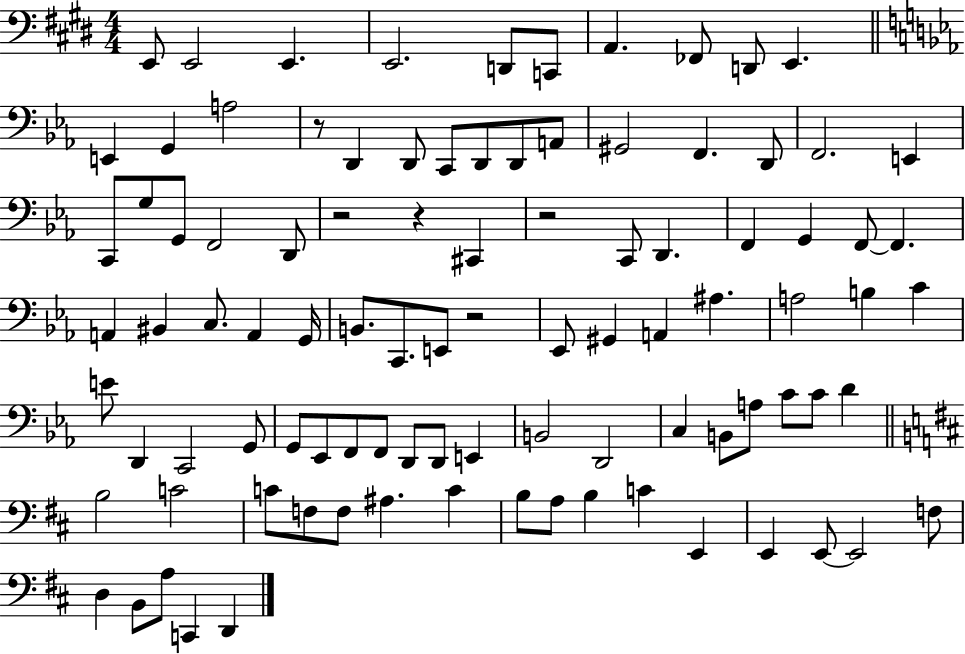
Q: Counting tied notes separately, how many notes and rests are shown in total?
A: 96